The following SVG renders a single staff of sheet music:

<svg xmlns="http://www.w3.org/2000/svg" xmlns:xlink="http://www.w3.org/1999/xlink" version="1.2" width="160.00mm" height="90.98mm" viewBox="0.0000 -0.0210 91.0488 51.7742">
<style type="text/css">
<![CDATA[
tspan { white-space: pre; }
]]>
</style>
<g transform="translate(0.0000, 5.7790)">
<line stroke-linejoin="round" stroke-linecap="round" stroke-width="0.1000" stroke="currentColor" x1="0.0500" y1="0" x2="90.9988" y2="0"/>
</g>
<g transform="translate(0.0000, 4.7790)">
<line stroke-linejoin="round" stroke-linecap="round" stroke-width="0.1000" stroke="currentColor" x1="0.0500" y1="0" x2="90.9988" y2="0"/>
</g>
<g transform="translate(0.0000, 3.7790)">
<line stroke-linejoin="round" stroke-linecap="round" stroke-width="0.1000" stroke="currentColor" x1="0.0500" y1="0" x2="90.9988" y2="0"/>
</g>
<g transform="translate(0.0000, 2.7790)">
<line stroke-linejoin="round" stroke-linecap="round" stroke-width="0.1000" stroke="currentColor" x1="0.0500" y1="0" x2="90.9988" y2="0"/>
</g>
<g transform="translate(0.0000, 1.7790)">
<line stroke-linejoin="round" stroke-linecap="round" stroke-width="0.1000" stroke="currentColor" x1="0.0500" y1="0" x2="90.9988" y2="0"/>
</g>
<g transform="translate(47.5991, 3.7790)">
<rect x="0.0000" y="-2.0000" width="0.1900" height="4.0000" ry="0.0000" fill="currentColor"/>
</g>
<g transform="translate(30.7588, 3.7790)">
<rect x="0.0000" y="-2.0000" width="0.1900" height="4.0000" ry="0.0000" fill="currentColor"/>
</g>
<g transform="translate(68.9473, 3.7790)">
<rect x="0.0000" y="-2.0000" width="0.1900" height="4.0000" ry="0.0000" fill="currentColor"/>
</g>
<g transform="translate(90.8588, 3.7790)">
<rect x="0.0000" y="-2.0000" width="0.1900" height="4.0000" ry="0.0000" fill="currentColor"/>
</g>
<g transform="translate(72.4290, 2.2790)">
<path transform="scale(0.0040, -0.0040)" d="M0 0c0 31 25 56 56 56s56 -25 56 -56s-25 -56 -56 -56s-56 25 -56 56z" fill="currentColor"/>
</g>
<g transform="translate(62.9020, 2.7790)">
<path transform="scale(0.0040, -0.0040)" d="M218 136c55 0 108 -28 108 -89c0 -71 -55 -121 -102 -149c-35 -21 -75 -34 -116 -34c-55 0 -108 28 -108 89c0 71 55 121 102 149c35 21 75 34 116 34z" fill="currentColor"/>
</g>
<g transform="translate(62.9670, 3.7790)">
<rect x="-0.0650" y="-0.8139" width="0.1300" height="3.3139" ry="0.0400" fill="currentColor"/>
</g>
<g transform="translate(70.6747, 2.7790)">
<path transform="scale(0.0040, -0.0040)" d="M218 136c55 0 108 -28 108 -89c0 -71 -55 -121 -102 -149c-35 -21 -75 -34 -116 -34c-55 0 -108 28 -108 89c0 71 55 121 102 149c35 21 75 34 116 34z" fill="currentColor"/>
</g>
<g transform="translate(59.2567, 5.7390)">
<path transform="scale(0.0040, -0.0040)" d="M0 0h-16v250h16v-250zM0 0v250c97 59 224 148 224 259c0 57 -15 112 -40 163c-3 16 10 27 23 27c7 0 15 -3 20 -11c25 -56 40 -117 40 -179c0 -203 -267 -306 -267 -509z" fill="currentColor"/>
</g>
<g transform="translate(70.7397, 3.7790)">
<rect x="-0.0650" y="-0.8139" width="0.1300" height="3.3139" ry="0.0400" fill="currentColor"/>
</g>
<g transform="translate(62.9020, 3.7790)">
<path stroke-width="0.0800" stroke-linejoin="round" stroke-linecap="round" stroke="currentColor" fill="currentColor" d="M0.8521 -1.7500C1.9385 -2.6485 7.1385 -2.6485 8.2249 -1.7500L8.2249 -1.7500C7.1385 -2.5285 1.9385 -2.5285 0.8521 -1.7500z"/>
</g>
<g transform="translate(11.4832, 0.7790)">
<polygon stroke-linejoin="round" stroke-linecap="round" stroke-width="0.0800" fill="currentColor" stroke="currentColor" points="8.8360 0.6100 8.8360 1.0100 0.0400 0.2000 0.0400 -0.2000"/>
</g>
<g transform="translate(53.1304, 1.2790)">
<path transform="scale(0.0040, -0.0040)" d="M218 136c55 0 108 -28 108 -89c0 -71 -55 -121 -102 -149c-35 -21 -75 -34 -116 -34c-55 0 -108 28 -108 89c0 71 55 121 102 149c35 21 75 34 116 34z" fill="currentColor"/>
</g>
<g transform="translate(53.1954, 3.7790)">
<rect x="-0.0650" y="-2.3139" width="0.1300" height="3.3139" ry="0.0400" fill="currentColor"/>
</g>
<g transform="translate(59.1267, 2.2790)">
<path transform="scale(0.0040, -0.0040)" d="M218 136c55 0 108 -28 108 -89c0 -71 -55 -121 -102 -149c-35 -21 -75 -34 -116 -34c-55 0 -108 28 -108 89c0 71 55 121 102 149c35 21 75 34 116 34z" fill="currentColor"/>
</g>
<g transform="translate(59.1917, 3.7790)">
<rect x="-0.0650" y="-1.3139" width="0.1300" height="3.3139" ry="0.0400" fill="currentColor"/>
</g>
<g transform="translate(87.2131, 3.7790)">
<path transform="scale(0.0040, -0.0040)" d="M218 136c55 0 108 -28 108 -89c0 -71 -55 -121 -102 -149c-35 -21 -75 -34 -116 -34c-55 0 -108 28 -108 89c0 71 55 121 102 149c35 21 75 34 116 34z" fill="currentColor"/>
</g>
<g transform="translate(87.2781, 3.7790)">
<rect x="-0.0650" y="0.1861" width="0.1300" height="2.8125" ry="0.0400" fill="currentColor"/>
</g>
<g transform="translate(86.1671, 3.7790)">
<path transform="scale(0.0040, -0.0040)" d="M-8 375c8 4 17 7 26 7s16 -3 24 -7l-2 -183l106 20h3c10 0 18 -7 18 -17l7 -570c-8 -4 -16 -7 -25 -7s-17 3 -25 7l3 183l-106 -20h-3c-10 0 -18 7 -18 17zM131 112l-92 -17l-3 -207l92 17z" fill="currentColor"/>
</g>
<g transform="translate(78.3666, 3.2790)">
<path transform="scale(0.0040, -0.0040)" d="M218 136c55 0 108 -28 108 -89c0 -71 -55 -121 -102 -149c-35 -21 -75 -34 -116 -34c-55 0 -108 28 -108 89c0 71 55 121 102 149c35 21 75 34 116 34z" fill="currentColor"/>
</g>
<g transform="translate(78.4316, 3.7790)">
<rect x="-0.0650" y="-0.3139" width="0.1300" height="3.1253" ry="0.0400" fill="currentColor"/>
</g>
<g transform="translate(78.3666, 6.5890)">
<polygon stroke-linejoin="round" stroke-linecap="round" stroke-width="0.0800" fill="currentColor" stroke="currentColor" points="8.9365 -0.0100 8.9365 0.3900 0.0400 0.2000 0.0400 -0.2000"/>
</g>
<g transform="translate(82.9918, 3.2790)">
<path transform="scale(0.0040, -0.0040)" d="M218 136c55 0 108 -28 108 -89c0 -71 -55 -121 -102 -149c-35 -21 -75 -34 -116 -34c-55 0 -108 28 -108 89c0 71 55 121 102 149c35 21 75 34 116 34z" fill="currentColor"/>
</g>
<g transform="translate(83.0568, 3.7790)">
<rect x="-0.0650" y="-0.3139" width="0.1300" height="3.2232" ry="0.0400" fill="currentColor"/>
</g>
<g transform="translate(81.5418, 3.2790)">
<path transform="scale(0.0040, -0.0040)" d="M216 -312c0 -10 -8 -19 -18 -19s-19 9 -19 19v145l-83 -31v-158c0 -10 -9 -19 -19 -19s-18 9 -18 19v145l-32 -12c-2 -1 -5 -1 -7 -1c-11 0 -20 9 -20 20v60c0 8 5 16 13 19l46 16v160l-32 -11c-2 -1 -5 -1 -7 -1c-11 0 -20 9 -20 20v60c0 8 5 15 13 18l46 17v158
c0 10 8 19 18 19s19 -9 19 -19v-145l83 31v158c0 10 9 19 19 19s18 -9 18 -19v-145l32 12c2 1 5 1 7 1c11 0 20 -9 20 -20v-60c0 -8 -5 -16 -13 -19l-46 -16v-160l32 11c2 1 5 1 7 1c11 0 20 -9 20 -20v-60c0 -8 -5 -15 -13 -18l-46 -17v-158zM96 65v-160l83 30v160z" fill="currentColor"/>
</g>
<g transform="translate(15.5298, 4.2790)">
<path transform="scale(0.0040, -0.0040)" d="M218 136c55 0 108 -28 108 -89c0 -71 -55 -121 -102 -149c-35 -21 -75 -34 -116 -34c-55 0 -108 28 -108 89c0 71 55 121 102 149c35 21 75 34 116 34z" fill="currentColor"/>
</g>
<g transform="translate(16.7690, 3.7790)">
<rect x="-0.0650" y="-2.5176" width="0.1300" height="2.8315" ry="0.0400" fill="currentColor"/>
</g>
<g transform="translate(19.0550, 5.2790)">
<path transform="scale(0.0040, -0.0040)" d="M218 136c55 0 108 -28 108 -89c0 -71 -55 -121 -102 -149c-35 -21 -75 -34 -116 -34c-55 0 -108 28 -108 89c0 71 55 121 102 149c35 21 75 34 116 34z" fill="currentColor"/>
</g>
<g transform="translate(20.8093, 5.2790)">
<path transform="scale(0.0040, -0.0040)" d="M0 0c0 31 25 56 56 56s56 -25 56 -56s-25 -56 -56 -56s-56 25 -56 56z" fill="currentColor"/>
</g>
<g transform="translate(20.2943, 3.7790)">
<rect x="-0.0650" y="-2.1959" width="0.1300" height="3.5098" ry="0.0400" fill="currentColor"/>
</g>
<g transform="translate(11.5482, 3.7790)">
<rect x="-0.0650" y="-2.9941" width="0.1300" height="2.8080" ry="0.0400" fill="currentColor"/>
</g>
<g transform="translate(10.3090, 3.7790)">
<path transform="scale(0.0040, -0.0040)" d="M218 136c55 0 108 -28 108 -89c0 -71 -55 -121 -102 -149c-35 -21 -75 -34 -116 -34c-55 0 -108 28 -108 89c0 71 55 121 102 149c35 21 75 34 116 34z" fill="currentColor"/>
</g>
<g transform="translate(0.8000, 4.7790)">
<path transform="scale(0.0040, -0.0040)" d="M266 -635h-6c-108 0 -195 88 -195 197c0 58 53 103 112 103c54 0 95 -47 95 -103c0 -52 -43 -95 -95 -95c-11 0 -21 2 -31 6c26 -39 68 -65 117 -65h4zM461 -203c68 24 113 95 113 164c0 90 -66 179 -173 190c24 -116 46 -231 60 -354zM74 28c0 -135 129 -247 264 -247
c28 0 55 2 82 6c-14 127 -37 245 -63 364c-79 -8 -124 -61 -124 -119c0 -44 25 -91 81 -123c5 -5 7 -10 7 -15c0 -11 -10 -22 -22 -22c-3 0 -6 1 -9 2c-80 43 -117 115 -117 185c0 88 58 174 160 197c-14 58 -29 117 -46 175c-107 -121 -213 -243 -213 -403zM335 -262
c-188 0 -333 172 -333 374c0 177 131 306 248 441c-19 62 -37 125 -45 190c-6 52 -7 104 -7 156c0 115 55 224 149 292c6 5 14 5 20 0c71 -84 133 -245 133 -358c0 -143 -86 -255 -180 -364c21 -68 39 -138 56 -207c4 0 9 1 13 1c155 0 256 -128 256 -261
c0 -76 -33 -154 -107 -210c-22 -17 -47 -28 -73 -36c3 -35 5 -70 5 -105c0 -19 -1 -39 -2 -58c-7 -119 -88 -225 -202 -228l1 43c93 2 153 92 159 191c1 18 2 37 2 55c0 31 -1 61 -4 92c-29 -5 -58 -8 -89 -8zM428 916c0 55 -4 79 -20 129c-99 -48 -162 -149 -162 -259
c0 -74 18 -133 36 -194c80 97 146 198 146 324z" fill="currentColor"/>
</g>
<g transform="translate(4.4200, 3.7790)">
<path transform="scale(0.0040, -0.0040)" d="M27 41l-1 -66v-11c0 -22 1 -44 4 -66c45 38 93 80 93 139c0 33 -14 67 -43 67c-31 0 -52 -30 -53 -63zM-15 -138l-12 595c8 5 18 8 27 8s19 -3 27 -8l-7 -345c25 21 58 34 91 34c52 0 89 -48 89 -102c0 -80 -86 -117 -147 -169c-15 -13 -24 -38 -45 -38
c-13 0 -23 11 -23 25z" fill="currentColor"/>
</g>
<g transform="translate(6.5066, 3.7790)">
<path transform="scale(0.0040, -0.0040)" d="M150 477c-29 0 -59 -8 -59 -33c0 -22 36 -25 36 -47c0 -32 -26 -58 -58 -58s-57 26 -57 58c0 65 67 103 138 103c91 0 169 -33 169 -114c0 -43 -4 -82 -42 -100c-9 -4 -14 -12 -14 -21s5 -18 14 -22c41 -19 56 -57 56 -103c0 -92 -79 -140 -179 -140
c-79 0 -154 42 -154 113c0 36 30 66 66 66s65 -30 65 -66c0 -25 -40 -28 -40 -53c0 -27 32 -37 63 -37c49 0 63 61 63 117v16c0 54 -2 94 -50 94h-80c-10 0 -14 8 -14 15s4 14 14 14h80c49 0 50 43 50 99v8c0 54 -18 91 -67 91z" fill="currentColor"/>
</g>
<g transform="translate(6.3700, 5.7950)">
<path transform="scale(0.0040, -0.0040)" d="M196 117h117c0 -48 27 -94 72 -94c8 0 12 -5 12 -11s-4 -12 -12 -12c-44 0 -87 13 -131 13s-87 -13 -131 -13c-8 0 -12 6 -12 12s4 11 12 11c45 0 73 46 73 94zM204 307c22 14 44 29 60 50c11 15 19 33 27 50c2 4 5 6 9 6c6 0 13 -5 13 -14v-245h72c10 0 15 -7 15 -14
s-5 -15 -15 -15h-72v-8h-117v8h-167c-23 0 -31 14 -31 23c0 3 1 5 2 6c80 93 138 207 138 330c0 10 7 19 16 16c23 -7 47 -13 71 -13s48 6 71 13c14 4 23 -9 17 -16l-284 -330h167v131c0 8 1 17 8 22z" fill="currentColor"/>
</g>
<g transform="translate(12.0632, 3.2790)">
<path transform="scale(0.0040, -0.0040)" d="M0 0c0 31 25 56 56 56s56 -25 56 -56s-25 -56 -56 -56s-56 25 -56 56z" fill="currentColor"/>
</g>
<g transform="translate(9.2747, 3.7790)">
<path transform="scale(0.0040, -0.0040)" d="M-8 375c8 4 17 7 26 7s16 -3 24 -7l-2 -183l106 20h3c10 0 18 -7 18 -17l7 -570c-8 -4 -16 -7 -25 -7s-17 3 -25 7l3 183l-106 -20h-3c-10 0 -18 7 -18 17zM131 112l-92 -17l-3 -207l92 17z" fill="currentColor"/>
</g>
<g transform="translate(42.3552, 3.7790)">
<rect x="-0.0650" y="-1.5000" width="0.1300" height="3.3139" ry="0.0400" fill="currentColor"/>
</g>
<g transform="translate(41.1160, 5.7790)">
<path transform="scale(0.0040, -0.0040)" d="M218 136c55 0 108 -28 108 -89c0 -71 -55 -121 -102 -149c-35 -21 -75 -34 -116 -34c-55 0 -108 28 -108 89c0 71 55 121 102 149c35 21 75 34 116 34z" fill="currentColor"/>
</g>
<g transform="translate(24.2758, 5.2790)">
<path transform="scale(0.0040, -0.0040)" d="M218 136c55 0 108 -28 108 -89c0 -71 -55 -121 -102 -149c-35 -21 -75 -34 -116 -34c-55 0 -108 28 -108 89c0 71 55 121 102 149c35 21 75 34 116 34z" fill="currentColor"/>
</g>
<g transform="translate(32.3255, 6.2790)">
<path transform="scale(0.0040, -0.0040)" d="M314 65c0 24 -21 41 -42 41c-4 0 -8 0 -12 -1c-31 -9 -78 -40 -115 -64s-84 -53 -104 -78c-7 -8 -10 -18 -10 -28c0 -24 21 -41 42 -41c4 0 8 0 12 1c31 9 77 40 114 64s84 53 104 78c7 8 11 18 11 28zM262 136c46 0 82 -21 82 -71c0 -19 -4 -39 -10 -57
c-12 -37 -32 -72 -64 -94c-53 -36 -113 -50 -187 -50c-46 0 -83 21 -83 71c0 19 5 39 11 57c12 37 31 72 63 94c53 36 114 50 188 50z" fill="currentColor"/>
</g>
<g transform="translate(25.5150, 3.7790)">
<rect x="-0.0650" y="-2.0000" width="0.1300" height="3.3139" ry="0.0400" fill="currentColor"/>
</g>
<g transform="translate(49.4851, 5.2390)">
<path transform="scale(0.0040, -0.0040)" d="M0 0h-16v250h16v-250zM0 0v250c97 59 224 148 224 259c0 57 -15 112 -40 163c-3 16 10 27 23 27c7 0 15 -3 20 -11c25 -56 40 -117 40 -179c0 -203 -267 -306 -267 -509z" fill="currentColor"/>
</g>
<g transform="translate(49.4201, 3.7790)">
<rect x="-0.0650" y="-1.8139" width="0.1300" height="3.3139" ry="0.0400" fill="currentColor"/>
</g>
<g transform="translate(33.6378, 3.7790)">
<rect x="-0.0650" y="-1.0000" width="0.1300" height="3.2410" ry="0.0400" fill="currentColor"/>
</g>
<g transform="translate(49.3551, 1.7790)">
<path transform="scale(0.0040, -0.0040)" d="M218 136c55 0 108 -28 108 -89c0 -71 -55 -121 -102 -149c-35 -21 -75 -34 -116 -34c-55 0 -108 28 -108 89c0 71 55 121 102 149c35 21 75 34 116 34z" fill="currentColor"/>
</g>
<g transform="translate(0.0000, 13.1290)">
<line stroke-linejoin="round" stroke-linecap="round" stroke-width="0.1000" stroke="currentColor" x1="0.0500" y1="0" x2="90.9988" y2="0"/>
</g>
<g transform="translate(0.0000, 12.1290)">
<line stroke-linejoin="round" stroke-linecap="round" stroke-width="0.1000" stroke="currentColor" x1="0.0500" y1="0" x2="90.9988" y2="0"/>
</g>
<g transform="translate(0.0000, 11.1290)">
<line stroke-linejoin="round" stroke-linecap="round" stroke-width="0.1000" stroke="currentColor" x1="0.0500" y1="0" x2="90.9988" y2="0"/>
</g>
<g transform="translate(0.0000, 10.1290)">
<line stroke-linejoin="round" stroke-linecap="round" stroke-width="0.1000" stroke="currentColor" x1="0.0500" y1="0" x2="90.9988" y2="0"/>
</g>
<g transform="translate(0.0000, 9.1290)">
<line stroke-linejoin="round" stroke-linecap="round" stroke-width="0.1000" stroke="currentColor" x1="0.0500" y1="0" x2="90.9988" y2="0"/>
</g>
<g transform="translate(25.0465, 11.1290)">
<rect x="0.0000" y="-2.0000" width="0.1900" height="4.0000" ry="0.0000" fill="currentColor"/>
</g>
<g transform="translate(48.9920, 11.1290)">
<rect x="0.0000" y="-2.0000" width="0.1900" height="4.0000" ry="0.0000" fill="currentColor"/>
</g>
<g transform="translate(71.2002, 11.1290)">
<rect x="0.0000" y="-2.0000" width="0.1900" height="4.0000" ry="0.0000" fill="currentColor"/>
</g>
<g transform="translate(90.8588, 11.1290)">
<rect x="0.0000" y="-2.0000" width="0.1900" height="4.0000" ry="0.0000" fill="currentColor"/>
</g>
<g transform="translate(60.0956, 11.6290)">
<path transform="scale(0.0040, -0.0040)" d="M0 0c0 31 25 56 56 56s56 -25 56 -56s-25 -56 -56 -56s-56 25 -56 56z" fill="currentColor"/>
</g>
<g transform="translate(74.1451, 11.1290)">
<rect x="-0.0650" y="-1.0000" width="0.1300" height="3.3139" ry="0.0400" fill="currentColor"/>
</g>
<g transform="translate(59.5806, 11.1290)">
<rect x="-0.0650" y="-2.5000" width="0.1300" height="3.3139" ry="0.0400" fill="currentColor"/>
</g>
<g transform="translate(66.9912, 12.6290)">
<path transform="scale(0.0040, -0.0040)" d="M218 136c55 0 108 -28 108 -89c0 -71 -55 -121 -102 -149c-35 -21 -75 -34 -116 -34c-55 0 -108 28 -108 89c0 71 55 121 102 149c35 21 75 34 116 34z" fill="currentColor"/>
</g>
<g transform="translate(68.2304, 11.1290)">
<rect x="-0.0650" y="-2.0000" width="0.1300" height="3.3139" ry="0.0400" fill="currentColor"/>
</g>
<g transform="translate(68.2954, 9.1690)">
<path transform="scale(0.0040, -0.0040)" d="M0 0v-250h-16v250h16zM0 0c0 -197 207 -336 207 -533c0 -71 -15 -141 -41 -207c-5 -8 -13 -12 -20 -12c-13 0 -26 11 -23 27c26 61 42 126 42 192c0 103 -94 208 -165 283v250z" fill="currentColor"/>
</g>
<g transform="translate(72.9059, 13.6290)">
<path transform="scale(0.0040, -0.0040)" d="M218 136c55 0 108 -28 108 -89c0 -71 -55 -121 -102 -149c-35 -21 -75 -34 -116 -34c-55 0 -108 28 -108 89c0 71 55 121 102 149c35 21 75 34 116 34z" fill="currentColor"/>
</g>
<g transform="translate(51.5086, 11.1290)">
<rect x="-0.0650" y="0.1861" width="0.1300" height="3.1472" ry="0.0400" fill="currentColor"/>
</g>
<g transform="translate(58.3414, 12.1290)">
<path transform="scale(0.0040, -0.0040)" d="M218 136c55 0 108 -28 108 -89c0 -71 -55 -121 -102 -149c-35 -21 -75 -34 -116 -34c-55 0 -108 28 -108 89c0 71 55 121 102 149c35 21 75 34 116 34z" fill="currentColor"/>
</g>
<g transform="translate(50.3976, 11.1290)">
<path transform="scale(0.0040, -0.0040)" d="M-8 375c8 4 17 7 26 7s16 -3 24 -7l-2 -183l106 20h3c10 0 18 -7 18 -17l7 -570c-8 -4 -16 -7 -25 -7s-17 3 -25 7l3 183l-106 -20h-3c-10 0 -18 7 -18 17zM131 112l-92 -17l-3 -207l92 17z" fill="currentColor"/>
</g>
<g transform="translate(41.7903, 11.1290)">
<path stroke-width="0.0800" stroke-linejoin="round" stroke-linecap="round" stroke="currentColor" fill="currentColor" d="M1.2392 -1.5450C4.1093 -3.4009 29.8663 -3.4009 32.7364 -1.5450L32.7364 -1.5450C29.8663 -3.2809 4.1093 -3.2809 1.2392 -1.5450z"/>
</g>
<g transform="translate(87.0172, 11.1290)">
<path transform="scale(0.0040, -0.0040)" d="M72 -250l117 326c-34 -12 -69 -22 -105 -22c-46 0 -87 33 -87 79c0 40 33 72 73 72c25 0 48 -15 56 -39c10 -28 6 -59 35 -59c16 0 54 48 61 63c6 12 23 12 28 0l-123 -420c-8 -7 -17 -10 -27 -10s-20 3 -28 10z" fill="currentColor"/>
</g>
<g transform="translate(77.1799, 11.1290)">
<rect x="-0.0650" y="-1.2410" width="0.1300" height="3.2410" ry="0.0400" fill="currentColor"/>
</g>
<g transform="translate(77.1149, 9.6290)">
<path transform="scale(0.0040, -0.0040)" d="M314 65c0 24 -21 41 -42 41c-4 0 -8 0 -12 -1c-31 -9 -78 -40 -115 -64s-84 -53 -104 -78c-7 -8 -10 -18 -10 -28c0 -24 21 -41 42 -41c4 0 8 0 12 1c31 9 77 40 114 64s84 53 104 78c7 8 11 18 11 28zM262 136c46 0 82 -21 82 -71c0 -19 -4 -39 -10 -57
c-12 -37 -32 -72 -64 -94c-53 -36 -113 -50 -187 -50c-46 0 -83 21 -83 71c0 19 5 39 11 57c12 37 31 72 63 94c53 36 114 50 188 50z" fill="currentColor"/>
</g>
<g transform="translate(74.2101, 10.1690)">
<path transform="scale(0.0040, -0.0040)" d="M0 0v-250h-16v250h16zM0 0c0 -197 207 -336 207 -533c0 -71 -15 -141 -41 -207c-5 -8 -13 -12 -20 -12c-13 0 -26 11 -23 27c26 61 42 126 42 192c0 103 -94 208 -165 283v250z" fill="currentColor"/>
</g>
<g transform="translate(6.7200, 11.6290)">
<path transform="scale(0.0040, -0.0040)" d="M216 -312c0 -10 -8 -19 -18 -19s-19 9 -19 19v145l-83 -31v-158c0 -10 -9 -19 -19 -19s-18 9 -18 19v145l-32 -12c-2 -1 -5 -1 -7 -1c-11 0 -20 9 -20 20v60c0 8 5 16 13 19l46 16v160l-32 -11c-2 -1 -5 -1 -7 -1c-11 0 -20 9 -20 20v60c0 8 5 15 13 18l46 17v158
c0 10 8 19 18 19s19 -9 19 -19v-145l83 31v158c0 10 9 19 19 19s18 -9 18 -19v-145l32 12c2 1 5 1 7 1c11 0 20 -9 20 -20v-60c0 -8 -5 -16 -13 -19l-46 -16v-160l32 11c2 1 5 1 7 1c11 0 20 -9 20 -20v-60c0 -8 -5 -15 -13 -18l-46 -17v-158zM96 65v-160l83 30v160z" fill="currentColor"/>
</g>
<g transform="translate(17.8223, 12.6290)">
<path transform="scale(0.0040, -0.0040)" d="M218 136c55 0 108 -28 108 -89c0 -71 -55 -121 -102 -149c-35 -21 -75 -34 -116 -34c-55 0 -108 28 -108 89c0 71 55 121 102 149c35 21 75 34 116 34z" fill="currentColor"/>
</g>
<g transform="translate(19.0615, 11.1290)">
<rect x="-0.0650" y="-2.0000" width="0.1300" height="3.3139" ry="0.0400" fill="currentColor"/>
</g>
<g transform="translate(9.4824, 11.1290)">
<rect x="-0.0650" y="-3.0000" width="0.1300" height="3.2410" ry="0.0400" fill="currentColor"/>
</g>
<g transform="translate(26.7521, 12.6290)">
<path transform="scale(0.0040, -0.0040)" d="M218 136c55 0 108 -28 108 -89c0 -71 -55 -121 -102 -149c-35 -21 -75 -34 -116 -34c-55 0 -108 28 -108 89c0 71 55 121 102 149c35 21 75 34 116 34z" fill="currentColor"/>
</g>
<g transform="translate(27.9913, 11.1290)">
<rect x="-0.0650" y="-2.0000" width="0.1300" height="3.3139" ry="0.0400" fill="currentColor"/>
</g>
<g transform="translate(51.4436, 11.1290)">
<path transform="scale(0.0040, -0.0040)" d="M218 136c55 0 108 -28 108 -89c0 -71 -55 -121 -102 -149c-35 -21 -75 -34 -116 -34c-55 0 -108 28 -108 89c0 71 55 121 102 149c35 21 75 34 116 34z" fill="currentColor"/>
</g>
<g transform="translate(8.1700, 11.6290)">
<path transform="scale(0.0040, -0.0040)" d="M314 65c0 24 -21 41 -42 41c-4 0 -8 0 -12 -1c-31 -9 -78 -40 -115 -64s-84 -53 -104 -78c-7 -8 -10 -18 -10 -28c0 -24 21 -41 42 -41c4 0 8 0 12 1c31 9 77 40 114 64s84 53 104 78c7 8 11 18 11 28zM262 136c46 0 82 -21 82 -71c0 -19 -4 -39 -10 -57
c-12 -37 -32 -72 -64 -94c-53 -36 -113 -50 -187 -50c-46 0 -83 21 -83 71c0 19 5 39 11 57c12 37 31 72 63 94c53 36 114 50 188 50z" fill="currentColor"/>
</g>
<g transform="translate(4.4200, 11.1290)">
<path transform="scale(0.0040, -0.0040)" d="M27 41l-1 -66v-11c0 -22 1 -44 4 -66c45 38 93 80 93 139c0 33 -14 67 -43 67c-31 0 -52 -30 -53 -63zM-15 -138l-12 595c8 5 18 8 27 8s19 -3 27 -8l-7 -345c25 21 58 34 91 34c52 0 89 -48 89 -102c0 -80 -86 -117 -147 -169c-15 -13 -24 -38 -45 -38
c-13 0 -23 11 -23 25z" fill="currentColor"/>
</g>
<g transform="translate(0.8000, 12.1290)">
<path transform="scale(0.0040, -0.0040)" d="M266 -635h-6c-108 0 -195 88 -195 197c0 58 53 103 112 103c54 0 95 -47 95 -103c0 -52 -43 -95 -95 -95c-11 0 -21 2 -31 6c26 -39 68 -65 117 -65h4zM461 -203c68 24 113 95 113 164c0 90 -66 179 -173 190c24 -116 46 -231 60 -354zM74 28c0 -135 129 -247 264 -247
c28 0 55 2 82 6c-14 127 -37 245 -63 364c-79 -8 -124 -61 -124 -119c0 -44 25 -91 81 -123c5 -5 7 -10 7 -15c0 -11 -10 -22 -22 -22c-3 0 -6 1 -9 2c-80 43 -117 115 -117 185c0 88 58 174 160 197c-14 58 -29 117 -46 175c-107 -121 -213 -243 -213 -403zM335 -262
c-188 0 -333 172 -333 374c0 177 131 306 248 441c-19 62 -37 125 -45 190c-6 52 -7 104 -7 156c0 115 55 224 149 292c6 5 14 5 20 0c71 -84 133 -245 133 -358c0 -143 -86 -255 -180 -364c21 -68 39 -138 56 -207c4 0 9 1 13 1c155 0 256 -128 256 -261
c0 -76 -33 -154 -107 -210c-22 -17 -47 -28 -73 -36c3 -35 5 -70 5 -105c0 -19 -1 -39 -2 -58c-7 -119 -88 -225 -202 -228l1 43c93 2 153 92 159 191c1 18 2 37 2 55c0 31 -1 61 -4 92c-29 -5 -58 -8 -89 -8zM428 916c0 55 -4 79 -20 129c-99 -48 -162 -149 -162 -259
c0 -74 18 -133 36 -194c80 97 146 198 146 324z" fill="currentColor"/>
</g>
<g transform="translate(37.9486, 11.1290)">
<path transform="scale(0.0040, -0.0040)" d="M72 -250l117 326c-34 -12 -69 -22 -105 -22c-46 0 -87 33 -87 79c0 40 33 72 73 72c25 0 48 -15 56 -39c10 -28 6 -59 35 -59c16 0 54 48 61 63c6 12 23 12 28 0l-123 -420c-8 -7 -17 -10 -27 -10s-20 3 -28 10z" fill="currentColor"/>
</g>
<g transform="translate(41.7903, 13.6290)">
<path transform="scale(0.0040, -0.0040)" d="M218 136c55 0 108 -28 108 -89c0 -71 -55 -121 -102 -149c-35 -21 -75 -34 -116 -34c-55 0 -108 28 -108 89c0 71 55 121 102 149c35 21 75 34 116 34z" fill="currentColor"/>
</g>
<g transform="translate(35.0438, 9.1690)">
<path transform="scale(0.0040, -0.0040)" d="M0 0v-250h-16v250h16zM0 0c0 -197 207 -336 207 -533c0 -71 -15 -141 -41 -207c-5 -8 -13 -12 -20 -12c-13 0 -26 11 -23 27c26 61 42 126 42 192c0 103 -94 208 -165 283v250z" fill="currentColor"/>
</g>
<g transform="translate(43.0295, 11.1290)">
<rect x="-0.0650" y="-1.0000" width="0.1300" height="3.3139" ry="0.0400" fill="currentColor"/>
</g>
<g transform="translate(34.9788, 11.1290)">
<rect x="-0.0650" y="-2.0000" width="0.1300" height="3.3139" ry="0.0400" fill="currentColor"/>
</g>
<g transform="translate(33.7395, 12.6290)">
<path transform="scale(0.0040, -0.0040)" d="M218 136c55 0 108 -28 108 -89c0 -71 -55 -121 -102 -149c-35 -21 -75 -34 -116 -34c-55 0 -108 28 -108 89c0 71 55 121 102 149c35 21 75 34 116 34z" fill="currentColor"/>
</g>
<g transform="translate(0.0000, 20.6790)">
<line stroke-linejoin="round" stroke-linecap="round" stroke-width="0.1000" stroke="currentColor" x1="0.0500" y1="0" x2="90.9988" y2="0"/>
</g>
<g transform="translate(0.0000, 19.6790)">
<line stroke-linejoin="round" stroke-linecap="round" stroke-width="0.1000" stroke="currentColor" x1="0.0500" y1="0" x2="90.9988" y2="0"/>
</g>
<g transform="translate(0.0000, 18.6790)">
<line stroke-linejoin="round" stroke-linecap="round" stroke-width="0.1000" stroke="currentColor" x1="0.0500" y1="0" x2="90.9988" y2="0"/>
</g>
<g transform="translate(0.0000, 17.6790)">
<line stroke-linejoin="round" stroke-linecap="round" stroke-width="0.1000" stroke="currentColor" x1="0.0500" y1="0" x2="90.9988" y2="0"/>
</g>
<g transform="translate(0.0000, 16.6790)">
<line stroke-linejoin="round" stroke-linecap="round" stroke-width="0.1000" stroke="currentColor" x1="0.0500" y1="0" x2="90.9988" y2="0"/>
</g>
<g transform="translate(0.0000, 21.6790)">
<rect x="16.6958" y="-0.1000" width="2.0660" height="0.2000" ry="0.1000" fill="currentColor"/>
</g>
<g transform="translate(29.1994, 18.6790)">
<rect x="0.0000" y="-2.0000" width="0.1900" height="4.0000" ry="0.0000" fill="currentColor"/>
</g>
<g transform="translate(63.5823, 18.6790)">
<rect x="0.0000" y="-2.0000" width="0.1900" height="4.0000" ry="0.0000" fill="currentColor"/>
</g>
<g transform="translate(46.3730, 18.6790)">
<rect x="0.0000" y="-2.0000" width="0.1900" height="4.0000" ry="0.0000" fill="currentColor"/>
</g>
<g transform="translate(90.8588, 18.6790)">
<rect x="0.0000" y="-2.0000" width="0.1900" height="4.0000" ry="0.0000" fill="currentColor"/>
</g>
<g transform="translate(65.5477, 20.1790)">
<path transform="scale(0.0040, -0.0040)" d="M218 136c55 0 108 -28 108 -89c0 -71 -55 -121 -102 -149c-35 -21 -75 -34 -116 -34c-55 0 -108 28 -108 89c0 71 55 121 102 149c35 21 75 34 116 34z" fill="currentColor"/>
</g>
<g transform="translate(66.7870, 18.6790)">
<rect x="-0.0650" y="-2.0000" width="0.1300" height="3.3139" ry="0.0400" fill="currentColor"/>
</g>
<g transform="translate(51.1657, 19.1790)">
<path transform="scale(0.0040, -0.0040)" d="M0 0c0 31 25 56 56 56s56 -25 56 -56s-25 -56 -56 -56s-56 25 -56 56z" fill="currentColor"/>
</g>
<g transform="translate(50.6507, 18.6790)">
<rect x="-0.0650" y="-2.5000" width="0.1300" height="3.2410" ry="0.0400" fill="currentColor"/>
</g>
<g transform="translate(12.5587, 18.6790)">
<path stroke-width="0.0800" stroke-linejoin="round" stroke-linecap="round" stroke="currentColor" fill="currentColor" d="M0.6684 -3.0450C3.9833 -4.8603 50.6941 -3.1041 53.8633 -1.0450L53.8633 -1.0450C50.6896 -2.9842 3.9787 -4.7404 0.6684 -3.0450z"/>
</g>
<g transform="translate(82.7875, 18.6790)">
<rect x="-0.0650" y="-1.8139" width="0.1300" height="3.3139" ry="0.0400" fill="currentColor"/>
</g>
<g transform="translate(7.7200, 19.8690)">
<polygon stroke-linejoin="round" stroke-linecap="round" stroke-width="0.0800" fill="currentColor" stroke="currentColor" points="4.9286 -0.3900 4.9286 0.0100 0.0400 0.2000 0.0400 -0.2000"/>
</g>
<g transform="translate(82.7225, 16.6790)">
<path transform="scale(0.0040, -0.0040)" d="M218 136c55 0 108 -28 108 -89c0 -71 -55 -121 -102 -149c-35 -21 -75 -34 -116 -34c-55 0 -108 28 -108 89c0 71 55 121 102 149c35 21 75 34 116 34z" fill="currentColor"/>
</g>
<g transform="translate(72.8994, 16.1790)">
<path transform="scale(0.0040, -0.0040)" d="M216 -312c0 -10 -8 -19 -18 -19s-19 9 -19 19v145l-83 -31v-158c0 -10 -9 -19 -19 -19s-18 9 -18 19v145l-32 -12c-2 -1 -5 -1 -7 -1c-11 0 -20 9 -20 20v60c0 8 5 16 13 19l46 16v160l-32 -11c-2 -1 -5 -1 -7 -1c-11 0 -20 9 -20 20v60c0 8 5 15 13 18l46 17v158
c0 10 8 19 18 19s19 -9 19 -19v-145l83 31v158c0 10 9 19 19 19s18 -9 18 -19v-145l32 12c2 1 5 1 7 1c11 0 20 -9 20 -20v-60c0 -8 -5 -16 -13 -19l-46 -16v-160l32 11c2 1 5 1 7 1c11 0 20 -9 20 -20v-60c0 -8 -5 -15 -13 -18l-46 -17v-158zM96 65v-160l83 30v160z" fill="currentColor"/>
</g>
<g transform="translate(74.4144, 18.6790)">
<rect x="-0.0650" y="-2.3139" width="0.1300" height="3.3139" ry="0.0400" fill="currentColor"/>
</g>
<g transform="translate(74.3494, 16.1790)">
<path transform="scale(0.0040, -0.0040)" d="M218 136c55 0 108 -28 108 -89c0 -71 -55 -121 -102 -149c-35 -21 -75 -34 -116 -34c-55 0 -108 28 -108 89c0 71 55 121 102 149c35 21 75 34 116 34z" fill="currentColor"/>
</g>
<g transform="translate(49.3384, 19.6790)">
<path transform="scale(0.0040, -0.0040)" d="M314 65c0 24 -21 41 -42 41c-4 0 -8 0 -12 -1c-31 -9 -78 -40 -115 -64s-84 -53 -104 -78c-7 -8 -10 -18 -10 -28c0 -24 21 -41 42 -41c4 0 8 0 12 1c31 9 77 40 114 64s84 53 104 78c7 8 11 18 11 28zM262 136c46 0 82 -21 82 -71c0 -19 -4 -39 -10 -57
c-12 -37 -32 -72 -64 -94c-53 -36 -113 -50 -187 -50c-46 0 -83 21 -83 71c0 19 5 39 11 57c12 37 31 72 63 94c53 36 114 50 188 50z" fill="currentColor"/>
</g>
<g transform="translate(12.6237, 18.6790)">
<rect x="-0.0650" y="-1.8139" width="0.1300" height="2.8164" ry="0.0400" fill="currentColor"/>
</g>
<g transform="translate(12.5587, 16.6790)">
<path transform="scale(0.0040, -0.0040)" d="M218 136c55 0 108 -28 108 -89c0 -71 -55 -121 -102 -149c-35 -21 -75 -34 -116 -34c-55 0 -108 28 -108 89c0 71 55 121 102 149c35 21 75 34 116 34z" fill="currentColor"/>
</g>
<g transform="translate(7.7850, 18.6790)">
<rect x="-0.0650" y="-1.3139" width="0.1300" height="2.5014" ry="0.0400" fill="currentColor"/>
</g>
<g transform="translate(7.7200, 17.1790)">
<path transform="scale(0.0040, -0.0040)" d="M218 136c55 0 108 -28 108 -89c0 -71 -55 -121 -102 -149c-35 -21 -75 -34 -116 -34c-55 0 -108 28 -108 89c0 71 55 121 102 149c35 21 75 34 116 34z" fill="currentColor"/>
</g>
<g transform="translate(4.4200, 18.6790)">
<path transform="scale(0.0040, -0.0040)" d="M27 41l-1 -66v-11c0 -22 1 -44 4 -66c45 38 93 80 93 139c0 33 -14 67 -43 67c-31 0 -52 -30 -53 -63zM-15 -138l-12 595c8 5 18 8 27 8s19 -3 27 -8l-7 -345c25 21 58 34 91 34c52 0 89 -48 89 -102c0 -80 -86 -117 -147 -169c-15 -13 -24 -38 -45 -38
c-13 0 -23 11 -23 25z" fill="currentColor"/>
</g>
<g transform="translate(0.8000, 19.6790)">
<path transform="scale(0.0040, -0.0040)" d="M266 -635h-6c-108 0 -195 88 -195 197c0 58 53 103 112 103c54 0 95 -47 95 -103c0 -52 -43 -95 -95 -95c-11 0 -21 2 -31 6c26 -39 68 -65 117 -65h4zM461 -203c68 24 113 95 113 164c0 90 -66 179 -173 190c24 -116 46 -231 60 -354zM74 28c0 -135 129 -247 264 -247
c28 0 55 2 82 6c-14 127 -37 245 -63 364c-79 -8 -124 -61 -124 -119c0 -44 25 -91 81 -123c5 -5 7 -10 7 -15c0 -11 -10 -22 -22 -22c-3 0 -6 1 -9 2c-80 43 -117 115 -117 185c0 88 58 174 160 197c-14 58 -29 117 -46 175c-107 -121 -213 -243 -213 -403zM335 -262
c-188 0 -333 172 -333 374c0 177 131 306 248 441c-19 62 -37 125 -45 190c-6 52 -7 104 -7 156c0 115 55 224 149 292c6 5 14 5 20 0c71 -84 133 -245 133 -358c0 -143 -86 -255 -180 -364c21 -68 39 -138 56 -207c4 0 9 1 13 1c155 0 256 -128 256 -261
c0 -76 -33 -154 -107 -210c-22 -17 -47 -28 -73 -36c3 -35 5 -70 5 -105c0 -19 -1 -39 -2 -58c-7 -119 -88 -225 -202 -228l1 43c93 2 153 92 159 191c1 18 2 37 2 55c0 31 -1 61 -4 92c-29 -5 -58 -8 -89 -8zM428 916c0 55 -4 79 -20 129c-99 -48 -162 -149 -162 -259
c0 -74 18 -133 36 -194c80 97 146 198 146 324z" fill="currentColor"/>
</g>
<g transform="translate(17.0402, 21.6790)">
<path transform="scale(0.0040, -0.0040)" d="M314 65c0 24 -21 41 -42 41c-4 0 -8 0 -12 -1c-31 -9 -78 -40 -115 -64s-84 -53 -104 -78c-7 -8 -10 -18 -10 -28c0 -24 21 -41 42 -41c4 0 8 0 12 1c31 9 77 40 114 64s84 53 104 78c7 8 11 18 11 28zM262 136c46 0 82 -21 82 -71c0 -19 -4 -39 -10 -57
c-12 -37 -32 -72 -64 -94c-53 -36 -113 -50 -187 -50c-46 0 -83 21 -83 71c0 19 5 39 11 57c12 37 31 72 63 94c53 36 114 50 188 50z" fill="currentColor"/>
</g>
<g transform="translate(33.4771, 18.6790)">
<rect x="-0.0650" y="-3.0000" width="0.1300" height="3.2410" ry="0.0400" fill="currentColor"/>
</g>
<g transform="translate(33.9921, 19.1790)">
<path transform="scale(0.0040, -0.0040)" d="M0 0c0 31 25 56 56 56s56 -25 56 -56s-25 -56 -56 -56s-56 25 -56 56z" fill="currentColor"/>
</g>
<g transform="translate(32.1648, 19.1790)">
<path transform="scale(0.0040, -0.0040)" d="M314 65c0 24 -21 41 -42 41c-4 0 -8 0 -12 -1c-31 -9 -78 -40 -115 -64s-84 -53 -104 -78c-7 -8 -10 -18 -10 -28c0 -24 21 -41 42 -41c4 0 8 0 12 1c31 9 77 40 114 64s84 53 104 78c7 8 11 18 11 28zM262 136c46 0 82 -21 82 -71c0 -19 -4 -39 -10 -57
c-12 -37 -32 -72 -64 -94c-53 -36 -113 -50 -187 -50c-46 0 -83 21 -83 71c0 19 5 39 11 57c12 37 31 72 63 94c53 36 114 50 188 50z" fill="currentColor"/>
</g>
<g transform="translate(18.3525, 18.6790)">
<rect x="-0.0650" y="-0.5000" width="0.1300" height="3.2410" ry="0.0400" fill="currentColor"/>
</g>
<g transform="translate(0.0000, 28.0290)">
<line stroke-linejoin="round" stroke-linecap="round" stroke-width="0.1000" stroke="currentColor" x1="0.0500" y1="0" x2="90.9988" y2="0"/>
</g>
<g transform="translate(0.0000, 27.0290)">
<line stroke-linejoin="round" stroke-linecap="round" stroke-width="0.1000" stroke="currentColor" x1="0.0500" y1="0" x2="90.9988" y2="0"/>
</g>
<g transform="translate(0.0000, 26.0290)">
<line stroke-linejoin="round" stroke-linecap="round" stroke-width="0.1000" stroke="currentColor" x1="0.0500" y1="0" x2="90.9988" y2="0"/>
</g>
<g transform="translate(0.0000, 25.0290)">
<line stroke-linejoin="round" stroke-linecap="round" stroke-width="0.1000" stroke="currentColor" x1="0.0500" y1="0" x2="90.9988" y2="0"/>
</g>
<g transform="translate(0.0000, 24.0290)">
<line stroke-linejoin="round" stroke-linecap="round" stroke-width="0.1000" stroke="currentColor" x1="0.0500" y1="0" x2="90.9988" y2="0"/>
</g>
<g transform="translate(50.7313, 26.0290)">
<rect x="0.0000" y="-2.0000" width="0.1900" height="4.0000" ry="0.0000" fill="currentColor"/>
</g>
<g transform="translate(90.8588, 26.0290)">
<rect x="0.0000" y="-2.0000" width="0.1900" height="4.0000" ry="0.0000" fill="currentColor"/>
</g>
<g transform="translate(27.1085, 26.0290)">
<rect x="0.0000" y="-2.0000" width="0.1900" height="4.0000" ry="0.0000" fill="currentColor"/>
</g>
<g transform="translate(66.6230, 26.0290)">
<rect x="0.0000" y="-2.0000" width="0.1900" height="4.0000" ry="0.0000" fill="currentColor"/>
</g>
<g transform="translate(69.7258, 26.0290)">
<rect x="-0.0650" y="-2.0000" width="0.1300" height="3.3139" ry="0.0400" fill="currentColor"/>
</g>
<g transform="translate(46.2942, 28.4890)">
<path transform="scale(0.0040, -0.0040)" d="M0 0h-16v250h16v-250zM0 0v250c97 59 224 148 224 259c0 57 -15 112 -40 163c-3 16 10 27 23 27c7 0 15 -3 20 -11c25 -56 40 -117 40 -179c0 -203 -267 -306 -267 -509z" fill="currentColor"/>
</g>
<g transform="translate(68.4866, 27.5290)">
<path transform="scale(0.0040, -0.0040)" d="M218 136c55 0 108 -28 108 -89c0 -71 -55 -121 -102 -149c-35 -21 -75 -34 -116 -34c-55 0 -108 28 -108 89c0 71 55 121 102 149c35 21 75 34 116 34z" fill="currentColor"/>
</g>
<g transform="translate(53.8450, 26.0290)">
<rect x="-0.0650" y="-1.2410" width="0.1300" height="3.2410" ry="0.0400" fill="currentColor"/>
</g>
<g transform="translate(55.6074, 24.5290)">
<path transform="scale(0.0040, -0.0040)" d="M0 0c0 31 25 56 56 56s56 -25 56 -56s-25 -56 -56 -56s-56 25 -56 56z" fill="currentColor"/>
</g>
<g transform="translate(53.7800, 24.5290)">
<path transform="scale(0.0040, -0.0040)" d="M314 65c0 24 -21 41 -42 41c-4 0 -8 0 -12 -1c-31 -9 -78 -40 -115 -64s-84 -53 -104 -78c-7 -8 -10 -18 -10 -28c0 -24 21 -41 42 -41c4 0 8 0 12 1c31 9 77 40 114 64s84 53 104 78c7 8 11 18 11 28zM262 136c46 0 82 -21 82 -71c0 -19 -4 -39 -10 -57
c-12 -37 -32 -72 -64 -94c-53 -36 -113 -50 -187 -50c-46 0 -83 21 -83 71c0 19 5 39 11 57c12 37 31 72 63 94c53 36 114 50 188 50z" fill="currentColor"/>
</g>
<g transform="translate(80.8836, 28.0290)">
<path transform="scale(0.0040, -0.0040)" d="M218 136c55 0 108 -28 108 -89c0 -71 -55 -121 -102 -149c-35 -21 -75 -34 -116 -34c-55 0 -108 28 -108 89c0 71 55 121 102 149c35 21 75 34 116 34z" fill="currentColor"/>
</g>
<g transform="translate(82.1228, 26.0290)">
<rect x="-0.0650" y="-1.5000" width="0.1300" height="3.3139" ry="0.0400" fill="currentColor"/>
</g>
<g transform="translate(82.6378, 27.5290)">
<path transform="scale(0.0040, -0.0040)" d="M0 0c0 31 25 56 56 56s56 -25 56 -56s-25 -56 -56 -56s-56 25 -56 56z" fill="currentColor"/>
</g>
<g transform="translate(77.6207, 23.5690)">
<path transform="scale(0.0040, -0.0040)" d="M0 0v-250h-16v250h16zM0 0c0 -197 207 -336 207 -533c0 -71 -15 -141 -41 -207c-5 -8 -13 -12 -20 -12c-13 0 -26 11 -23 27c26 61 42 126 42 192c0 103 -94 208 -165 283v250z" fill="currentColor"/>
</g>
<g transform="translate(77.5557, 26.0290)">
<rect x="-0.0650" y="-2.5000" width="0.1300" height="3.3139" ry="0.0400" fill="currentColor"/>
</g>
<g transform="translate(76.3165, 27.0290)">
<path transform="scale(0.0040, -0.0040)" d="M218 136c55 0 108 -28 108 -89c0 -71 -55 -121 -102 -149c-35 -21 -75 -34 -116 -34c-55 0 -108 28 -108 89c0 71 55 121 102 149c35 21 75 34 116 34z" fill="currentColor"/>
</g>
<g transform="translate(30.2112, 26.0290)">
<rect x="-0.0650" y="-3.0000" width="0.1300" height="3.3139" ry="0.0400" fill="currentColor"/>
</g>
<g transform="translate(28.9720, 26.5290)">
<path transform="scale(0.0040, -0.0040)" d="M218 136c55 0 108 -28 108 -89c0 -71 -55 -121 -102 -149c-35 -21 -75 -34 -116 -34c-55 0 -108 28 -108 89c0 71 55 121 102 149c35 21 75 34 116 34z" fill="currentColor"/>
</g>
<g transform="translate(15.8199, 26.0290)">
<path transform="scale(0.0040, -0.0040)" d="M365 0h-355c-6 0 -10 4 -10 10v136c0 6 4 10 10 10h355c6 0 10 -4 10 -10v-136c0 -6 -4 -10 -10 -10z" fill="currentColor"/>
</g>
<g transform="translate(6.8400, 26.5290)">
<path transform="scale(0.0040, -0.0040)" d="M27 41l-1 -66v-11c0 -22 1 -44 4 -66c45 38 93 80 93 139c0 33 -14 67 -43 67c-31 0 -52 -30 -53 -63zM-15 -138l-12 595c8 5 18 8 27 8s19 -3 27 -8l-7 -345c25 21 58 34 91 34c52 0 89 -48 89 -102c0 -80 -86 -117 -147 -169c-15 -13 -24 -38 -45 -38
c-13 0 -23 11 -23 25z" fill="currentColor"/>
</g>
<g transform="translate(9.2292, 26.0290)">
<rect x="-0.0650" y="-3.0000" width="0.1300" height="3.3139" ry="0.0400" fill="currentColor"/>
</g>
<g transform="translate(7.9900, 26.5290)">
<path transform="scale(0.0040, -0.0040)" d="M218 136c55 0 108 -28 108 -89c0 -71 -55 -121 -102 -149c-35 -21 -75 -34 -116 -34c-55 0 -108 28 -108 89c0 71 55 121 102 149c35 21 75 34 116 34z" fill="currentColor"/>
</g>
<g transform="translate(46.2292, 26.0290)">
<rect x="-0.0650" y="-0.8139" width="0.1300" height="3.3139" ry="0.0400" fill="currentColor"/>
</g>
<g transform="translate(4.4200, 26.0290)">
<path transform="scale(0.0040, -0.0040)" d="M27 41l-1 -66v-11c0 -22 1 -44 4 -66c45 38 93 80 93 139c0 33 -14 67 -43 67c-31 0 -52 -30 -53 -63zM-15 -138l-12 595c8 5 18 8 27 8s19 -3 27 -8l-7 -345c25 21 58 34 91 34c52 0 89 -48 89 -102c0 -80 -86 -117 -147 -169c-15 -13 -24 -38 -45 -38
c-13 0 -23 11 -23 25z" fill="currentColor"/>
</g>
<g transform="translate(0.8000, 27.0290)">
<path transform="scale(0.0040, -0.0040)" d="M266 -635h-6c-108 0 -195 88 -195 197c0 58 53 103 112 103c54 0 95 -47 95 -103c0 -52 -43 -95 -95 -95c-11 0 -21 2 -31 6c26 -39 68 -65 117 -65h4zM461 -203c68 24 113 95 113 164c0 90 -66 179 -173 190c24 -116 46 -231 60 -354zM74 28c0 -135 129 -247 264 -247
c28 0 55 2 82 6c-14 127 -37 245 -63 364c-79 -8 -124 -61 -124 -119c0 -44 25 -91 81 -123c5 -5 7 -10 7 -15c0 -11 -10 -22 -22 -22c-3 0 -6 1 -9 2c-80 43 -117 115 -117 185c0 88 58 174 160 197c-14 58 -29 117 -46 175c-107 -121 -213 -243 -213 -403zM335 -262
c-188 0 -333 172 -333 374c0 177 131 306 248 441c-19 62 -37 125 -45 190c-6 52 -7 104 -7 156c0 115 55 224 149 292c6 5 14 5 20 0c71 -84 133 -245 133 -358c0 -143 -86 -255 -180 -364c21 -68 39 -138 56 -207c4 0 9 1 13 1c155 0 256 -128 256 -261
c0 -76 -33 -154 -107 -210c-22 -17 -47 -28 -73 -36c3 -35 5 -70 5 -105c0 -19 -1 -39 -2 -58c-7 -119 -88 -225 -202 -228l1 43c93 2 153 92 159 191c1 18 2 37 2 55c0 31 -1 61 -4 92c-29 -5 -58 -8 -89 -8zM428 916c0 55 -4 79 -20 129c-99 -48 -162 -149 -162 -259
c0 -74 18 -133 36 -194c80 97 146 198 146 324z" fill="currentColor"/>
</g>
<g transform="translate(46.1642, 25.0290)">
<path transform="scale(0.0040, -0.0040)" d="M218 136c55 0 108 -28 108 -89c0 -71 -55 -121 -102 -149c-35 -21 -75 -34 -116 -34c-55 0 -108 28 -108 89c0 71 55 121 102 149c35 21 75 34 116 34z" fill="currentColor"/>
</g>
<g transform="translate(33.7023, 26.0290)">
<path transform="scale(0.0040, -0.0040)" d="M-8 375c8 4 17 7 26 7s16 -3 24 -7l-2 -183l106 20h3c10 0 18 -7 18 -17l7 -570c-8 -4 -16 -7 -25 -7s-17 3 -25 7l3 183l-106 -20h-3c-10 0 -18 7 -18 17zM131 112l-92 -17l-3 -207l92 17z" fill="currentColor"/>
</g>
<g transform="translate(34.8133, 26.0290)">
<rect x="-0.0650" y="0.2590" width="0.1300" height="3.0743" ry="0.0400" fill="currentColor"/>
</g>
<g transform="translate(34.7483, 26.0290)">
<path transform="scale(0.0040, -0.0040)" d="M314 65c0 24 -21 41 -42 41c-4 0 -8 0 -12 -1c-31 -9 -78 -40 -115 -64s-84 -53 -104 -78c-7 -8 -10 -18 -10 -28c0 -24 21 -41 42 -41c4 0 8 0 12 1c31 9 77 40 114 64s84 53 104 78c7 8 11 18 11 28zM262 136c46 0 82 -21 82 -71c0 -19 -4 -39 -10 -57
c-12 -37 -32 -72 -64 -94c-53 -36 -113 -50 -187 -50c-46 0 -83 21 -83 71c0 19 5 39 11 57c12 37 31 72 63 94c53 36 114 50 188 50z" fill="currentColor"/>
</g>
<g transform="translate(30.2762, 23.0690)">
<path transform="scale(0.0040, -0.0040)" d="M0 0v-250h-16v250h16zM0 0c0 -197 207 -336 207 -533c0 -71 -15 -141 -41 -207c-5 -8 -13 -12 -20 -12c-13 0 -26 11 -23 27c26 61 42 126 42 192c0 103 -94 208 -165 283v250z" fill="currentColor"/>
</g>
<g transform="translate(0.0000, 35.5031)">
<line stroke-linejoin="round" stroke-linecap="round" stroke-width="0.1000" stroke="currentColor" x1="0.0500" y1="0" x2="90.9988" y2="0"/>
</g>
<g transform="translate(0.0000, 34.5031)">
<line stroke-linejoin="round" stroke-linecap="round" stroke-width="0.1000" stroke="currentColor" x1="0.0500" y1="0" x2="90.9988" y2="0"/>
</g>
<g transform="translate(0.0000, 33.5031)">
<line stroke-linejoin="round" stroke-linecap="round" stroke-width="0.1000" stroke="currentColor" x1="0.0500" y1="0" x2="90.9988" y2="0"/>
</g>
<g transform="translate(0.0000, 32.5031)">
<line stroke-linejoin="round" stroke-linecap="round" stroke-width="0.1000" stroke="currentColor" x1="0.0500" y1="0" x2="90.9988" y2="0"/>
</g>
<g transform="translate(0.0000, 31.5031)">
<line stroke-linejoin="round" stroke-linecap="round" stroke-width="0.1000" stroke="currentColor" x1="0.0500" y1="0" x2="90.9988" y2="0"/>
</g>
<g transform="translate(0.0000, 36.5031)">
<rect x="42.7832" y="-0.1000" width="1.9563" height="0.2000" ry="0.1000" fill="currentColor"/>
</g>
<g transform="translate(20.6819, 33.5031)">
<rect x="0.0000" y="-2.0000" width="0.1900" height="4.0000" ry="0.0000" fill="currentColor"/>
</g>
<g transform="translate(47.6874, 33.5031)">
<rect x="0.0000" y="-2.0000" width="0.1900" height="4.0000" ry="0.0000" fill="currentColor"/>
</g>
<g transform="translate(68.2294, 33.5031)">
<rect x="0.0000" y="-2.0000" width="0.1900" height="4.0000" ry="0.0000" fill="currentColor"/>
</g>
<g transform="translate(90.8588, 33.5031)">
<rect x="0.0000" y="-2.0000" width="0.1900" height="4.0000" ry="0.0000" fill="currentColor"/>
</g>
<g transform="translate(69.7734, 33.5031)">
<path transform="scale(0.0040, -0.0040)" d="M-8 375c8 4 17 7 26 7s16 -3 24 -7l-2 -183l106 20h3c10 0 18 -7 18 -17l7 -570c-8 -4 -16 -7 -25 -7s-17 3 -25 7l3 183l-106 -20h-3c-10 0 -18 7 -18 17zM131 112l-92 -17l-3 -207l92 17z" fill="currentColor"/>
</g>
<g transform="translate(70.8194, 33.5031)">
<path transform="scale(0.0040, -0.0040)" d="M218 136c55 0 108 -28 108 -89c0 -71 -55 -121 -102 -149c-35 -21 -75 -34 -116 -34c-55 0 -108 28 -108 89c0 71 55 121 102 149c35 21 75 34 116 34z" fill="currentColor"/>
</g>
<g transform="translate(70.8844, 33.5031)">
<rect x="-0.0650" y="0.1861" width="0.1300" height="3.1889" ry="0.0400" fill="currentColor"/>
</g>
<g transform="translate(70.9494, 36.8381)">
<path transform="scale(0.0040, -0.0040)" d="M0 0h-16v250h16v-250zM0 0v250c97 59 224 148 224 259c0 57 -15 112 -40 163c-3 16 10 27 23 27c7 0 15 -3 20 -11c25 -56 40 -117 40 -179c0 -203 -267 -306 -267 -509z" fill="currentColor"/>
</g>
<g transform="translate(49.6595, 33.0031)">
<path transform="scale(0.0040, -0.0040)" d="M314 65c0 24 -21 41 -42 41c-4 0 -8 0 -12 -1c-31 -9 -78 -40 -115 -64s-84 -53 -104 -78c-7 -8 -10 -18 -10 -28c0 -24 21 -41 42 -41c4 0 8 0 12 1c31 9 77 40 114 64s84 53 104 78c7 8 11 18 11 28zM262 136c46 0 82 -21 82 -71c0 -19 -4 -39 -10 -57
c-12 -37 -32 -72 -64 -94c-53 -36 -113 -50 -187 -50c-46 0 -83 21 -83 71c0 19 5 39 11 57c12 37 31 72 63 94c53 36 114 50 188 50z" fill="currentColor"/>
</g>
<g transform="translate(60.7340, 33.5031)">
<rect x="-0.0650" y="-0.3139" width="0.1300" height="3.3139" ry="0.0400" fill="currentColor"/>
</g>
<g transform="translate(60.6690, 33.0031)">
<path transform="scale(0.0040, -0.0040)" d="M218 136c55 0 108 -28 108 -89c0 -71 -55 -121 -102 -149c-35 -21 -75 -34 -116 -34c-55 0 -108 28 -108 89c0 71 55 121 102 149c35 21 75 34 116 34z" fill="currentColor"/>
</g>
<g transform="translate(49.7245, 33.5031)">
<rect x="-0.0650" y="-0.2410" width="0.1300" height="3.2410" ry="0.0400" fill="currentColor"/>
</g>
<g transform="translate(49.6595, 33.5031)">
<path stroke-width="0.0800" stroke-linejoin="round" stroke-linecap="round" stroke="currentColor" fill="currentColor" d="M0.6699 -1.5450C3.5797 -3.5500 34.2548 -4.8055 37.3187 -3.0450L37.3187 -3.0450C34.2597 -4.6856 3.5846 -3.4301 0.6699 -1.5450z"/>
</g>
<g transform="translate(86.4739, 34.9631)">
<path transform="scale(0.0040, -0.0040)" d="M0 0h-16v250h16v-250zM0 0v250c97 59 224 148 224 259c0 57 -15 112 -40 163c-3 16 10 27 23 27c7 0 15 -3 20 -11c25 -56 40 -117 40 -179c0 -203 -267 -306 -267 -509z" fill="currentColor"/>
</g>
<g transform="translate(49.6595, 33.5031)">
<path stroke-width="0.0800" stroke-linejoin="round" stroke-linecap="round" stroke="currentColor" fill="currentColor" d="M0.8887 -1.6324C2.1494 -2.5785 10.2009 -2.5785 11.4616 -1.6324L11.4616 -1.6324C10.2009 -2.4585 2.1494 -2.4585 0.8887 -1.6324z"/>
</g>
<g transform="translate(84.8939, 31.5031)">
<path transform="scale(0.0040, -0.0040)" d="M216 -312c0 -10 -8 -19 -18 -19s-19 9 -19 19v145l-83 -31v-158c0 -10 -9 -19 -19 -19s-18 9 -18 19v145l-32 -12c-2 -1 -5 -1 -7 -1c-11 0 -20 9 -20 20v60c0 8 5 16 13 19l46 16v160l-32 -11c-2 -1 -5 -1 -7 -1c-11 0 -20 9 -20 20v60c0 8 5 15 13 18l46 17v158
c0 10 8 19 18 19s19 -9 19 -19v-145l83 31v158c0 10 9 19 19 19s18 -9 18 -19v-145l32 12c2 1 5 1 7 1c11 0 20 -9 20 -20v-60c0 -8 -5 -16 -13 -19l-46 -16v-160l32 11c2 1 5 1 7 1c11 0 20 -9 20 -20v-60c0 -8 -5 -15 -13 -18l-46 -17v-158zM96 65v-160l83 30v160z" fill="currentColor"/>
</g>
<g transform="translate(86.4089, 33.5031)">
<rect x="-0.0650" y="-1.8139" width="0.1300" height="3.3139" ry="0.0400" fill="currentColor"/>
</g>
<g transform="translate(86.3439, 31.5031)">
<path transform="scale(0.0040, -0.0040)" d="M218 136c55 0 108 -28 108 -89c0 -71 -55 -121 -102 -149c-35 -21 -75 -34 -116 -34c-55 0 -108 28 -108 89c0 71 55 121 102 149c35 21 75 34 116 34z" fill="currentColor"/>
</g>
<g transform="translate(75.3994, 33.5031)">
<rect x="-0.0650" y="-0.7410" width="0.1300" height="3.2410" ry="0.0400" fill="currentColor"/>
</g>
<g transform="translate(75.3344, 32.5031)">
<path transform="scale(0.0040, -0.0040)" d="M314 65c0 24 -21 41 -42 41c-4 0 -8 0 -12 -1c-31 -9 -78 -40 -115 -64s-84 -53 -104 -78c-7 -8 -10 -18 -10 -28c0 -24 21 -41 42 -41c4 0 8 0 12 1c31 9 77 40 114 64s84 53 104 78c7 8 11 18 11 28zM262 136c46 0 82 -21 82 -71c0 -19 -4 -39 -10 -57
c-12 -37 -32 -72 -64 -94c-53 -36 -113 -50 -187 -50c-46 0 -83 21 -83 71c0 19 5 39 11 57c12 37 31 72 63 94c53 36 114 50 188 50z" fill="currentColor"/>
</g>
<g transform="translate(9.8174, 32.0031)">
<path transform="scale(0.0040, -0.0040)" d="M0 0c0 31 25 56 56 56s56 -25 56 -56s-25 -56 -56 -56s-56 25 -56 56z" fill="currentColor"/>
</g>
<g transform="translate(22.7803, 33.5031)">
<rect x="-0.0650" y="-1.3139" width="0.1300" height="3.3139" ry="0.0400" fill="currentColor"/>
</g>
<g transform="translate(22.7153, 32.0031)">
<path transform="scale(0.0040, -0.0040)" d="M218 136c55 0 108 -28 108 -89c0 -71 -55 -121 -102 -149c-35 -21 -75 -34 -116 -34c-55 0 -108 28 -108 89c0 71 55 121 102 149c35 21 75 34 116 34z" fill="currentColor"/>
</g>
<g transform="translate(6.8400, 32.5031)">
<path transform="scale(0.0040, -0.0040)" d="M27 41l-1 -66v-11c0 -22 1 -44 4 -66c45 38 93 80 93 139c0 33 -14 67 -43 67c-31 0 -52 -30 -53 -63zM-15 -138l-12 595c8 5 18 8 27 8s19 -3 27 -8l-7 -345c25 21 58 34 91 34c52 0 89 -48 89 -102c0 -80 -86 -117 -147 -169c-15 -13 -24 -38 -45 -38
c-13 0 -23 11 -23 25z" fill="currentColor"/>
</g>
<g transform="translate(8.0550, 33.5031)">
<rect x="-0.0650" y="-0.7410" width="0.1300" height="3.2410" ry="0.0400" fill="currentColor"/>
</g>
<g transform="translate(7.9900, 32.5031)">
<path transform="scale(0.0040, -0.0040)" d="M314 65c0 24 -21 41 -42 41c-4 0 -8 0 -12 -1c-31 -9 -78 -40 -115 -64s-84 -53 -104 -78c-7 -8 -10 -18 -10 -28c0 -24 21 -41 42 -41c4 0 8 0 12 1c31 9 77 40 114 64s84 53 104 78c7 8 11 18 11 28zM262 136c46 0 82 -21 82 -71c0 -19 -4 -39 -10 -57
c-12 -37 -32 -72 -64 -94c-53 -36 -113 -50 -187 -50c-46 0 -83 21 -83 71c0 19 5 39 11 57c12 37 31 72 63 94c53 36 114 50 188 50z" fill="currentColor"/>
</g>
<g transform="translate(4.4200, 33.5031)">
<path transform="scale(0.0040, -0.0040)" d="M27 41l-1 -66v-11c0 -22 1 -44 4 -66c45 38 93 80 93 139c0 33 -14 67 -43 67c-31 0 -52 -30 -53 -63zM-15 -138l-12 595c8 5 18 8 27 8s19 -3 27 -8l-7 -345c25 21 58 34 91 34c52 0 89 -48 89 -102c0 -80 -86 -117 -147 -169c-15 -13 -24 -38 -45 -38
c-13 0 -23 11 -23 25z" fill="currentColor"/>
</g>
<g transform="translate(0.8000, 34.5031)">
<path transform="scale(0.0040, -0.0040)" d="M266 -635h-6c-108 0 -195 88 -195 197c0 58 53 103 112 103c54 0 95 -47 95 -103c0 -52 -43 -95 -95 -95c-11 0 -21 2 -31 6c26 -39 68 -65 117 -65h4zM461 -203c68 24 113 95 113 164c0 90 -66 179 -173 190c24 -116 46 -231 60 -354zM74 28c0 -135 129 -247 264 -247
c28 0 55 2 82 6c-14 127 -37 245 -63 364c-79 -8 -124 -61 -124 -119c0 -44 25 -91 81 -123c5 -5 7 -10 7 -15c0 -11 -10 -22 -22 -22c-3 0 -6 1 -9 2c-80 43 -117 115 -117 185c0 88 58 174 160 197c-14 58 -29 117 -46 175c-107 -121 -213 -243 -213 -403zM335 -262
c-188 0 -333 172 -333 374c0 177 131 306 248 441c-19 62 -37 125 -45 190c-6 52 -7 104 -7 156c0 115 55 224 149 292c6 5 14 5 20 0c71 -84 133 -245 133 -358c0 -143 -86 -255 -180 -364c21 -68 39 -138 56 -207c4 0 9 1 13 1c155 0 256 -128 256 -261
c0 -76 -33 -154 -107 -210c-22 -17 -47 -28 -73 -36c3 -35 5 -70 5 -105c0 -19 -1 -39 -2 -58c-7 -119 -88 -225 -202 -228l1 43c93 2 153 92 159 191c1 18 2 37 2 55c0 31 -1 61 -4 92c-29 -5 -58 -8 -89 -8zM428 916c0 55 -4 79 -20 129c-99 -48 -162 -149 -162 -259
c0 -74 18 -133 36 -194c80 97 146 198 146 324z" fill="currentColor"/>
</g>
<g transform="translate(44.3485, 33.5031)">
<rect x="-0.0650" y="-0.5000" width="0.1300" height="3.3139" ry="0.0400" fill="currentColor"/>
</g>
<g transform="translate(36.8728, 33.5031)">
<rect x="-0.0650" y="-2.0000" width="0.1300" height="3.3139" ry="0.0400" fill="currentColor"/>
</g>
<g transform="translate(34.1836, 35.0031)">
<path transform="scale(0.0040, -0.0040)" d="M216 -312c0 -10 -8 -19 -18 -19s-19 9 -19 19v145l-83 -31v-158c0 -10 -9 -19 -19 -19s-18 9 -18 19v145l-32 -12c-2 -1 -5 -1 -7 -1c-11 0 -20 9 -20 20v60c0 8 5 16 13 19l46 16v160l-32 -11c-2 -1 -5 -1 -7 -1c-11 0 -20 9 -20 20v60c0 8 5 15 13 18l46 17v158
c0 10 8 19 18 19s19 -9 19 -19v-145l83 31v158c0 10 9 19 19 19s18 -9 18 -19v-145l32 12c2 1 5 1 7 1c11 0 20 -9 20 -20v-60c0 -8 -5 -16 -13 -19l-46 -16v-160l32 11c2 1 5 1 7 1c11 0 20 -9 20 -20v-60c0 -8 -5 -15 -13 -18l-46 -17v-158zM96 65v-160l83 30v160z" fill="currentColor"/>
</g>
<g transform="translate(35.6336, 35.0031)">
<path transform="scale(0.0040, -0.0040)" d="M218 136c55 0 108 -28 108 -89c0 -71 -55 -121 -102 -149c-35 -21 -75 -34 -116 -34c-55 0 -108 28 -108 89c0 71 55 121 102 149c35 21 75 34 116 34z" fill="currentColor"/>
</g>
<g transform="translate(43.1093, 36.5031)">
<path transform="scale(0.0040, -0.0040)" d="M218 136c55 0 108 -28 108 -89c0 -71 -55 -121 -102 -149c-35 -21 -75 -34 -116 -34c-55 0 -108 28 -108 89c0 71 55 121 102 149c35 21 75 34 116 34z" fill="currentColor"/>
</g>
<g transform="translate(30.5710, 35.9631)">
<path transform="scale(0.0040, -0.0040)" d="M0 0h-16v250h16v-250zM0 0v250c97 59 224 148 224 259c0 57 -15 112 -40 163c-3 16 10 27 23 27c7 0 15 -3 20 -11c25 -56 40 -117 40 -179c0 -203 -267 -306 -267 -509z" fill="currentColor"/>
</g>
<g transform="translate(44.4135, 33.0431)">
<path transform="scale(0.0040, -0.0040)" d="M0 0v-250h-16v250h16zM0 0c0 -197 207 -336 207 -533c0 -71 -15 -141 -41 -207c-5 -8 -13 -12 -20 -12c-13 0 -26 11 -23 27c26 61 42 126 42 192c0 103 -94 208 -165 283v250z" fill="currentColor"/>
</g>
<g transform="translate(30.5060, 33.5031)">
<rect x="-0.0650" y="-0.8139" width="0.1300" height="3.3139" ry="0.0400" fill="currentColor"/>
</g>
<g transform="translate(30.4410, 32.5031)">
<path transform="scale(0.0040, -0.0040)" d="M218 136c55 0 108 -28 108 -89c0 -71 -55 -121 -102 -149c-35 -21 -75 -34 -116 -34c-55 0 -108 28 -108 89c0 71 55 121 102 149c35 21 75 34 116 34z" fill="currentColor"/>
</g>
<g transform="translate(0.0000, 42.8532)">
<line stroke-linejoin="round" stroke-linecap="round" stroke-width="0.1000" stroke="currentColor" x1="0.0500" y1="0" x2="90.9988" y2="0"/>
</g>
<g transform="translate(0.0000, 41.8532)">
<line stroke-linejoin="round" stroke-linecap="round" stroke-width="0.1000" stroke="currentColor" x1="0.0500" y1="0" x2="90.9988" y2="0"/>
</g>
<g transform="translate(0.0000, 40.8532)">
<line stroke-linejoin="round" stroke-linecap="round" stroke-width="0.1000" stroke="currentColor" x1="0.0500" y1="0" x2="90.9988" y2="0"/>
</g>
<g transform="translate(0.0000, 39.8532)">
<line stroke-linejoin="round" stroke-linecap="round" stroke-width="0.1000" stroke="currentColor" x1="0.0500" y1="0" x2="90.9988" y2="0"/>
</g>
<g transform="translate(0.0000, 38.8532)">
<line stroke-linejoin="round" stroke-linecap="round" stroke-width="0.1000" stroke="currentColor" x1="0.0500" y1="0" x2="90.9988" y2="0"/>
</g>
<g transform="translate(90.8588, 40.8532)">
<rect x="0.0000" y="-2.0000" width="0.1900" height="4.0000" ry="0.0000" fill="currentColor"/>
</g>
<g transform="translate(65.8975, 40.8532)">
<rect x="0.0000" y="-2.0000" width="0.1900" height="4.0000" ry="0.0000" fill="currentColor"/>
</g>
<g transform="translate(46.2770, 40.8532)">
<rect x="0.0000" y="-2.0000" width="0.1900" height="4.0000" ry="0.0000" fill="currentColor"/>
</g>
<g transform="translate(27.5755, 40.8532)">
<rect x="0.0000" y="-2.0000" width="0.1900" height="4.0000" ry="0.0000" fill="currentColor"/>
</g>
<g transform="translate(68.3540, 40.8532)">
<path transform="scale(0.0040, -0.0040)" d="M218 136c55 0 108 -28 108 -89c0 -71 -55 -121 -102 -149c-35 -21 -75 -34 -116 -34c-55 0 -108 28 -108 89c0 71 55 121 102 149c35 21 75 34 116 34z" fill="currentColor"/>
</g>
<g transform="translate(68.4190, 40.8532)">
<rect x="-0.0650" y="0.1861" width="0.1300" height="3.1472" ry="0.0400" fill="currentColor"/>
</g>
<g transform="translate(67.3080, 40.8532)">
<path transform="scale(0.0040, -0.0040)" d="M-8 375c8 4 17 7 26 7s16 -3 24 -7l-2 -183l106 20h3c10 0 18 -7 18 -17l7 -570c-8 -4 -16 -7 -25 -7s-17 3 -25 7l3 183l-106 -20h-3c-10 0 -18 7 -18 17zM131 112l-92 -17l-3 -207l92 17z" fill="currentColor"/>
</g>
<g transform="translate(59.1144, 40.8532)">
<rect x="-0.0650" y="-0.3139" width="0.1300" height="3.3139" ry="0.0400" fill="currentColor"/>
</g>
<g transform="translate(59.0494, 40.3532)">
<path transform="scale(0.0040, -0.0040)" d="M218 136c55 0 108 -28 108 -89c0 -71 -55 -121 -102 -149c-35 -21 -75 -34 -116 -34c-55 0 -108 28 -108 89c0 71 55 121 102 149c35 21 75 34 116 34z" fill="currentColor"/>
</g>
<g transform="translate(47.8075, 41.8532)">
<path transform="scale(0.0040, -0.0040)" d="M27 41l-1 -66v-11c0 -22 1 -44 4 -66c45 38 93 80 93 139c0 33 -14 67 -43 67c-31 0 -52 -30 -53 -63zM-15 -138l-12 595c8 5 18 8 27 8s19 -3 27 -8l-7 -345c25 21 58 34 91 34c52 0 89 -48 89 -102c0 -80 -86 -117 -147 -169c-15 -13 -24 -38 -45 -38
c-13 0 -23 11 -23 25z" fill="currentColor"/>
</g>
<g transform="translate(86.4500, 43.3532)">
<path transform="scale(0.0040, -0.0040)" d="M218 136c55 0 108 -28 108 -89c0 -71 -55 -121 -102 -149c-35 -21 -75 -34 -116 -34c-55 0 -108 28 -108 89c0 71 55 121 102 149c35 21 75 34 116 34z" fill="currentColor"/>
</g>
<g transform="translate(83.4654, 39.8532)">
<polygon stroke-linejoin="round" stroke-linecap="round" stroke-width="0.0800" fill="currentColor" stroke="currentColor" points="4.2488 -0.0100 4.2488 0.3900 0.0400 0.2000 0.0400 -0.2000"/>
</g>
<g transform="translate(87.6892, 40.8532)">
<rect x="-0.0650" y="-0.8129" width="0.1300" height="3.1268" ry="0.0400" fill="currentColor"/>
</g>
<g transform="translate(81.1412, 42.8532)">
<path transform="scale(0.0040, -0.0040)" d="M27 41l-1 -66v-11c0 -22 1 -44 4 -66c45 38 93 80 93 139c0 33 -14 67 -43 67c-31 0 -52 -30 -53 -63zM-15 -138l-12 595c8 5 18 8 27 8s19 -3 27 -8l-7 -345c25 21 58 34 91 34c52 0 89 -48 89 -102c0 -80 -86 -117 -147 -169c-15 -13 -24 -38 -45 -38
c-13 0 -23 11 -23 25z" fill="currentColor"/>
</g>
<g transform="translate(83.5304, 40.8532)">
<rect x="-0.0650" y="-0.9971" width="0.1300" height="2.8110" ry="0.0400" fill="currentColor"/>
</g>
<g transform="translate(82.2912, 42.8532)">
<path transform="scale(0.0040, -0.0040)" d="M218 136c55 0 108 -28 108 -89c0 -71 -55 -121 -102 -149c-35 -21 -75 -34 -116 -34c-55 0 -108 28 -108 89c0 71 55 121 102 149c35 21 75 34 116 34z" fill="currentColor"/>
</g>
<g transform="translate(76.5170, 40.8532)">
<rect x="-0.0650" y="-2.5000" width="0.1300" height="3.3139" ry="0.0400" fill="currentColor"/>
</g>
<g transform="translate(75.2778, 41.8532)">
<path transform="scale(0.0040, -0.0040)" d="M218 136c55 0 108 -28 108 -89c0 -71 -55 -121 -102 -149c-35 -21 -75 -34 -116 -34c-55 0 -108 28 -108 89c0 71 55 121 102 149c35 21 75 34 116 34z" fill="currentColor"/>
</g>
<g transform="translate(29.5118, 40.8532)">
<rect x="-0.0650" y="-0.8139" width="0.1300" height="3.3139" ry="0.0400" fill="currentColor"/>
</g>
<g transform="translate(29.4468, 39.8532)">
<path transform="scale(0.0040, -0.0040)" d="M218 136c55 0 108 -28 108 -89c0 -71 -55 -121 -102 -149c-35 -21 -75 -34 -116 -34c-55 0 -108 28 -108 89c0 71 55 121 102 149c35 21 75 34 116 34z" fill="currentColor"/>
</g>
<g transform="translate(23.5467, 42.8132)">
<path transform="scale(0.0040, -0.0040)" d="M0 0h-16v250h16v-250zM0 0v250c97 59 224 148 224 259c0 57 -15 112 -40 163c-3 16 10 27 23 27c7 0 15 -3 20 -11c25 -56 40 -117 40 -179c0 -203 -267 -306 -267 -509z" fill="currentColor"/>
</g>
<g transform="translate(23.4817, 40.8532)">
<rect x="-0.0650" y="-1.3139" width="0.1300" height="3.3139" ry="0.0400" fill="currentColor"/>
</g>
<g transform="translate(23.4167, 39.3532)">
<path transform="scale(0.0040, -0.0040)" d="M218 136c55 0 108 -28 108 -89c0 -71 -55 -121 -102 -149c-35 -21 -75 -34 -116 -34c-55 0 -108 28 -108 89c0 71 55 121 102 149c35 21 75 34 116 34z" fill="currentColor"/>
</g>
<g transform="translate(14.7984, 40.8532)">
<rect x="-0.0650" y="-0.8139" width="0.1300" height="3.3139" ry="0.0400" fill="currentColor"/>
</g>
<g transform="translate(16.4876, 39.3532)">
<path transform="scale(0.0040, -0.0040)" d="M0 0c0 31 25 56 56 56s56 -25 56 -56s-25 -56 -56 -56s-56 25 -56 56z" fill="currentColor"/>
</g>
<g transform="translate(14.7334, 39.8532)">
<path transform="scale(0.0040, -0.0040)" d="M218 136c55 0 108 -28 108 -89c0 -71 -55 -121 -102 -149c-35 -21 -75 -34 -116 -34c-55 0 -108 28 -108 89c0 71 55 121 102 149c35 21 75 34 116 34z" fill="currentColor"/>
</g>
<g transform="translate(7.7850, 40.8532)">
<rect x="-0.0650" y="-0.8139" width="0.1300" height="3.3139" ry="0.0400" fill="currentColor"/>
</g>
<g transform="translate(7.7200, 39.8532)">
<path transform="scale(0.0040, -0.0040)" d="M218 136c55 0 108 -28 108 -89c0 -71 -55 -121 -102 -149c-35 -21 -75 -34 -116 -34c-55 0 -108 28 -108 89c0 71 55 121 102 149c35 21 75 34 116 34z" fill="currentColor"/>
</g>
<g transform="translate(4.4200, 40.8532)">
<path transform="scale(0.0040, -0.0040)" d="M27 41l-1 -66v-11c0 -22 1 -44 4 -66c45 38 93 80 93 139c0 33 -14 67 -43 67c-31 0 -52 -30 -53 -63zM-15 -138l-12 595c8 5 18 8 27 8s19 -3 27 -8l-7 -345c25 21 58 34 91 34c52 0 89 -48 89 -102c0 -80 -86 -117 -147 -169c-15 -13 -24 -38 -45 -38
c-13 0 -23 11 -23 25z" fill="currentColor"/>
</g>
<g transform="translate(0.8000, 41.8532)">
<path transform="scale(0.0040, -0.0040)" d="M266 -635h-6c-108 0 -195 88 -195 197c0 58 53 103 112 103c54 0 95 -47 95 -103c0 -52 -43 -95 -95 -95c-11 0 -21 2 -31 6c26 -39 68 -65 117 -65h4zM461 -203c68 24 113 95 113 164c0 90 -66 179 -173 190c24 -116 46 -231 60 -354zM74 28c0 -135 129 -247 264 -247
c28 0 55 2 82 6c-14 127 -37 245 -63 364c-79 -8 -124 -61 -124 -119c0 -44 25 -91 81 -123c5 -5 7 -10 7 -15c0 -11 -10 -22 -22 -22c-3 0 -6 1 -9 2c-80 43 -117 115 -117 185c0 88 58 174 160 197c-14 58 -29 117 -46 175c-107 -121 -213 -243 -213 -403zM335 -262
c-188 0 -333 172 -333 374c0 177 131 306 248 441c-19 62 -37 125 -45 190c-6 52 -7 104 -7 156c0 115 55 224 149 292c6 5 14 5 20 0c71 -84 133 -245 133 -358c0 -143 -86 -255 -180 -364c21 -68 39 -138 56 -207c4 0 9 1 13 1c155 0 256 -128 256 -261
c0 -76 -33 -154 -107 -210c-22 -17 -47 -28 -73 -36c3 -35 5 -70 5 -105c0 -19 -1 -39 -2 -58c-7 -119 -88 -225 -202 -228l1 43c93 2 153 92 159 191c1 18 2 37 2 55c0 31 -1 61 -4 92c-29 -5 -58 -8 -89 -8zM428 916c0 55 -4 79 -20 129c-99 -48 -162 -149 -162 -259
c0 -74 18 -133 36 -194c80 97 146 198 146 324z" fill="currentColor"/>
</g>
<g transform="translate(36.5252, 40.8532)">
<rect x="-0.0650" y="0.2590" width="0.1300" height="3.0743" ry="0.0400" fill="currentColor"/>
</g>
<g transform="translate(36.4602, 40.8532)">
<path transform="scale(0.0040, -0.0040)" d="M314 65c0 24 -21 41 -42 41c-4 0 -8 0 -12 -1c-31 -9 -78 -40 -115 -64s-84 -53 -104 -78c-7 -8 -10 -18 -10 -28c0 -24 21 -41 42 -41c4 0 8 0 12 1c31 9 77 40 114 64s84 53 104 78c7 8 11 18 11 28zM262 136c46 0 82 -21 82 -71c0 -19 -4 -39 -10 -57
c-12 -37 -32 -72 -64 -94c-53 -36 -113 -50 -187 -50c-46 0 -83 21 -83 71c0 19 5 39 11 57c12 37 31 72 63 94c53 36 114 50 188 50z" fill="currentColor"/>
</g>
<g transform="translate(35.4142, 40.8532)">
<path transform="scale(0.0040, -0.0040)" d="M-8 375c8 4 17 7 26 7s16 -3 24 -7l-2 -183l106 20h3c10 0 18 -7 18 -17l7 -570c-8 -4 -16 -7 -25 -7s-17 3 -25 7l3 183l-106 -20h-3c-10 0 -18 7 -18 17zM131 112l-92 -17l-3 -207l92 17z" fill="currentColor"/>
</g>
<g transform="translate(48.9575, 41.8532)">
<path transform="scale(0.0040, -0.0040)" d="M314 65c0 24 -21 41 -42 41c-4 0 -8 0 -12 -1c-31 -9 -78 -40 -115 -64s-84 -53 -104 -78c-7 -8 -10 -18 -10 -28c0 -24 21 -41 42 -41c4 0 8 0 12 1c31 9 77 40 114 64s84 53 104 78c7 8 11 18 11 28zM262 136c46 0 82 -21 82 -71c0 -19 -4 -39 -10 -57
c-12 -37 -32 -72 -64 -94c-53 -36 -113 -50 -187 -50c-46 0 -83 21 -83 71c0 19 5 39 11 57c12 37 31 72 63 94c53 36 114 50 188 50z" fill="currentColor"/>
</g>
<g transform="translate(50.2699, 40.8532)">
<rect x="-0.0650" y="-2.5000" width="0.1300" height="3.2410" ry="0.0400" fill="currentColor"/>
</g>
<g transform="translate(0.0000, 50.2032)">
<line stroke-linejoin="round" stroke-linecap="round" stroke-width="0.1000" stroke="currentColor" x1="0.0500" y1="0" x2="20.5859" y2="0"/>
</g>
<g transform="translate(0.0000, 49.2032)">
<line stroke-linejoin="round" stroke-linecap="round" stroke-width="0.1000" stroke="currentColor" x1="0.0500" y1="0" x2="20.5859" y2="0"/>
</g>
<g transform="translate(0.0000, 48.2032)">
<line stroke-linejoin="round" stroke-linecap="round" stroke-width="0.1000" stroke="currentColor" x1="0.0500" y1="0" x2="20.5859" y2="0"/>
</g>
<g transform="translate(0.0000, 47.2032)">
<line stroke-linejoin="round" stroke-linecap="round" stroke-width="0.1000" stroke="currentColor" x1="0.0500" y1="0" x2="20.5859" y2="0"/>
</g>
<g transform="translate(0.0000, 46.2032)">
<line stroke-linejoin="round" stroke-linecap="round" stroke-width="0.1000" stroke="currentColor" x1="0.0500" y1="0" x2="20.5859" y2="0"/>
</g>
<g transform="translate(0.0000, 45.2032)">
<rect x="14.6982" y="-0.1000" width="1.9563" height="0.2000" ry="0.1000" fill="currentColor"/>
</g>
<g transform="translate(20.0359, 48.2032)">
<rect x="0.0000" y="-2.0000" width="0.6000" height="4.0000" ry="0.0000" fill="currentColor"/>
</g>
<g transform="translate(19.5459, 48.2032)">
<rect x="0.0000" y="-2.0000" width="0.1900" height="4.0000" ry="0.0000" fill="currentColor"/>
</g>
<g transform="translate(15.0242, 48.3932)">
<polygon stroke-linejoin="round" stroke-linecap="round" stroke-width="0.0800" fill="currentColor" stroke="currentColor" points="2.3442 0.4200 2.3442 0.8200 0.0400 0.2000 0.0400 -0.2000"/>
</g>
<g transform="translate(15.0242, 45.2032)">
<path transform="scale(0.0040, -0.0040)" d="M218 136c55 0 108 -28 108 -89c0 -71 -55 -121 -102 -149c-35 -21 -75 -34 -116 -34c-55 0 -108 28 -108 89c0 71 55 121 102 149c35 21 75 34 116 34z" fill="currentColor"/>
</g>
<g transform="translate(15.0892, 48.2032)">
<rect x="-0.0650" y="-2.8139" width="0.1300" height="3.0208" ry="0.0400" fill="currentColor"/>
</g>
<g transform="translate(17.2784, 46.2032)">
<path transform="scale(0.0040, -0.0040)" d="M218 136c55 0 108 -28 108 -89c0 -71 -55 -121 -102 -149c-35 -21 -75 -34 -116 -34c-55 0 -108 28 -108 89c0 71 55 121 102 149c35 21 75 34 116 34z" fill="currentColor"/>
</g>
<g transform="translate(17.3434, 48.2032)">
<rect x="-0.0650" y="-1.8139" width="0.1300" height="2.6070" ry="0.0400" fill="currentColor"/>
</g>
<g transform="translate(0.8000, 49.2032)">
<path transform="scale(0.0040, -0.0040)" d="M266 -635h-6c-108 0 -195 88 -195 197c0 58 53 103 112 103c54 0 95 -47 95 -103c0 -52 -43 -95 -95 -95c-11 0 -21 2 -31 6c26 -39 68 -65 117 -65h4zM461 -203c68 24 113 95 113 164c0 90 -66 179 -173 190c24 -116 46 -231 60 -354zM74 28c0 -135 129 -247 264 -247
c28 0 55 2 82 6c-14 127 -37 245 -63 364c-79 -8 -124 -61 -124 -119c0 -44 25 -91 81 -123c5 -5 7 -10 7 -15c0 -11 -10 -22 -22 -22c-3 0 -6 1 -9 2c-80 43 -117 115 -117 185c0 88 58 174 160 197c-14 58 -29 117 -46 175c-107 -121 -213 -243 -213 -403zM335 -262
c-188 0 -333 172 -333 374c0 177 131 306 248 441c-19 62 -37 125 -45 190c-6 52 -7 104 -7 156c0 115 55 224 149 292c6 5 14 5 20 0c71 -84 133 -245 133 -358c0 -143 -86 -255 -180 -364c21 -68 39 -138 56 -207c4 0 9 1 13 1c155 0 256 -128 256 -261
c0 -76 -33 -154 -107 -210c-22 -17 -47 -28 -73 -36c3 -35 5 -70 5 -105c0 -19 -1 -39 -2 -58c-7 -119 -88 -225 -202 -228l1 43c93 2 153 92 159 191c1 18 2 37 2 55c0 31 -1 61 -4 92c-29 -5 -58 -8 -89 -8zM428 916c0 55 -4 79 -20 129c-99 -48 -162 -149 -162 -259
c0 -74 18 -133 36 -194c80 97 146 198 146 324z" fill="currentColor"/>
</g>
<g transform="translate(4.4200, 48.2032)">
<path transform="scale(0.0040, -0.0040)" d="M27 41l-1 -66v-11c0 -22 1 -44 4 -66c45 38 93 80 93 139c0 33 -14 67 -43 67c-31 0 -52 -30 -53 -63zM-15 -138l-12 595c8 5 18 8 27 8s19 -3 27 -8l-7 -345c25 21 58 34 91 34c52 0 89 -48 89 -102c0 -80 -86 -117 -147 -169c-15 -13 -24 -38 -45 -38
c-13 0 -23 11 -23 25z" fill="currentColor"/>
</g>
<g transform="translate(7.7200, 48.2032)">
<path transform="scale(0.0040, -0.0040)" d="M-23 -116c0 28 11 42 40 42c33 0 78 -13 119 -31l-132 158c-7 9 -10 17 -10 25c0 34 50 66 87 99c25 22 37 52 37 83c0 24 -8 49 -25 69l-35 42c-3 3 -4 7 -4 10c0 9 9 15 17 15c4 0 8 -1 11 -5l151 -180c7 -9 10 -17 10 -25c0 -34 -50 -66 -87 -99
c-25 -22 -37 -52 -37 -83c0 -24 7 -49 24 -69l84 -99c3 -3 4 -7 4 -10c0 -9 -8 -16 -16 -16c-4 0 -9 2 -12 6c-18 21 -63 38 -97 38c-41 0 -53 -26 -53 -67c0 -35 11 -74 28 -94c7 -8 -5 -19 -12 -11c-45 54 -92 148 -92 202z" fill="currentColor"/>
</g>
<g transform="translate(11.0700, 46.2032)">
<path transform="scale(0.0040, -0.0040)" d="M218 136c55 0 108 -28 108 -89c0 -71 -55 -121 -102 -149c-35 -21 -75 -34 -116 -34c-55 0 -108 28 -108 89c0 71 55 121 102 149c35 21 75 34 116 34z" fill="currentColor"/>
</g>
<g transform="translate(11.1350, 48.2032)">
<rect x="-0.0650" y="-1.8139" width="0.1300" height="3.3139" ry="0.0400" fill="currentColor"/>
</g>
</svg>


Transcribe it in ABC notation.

X:1
T:
M:3/4
L:1/8
K:F
=B3/2 A F3/2 F2 | D4 E2 | f g2 e d2- | d3 c ^c =B |
^A4 F2 | F2 F z (D2 | =B2 G3 F | D) e4 z |
e (f C4 | A6 | G6 | F2) ^g2 f2 |
_A2 z4 | A =B4 d | e6 | F2 G E3 |
_d6 | e2 d ^F2 C | (c4- c2 | =B d4 ^f) |
d2 d3 e | d2 =B4 | _G4 c2 | =B2 G2 _E D |
z2 f2 a f |]